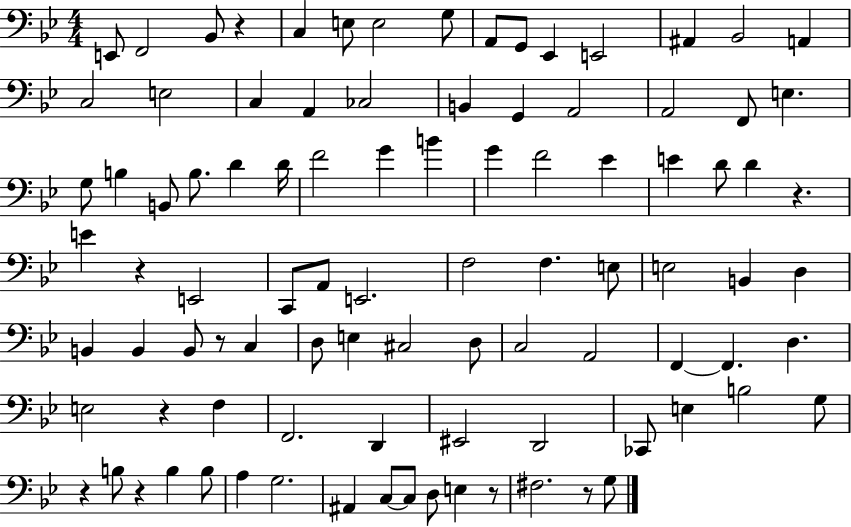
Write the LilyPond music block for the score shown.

{
  \clef bass
  \numericTimeSignature
  \time 4/4
  \key bes \major
  e,8 f,2 bes,8 r4 | c4 e8 e2 g8 | a,8 g,8 ees,4 e,2 | ais,4 bes,2 a,4 | \break c2 e2 | c4 a,4 ces2 | b,4 g,4 a,2 | a,2 f,8 e4. | \break g8 b4 b,8 b8. d'4 d'16 | f'2 g'4 b'4 | g'4 f'2 ees'4 | e'4 d'8 d'4 r4. | \break e'4 r4 e,2 | c,8 a,8 e,2. | f2 f4. e8 | e2 b,4 d4 | \break b,4 b,4 b,8 r8 c4 | d8 e4 cis2 d8 | c2 a,2 | f,4~ f,4. d4. | \break e2 r4 f4 | f,2. d,4 | eis,2 d,2 | ces,8 e4 b2 g8 | \break r4 b8 r4 b4 b8 | a4 g2. | ais,4 c8~ c8 d8 e4 r8 | fis2. r8 g8 | \break \bar "|."
}